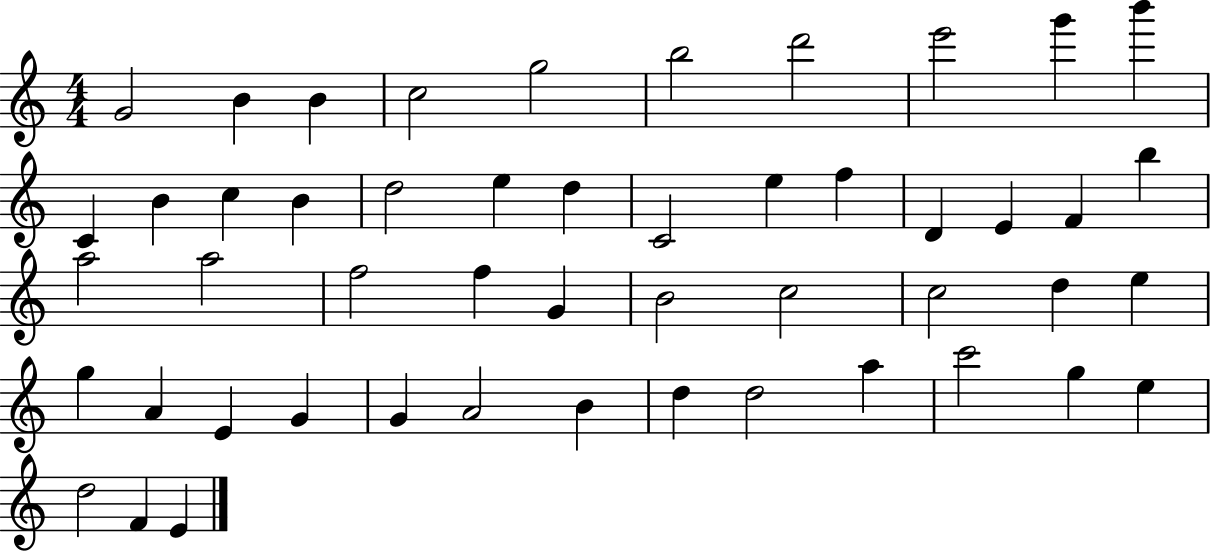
{
  \clef treble
  \numericTimeSignature
  \time 4/4
  \key c \major
  g'2 b'4 b'4 | c''2 g''2 | b''2 d'''2 | e'''2 g'''4 b'''4 | \break c'4 b'4 c''4 b'4 | d''2 e''4 d''4 | c'2 e''4 f''4 | d'4 e'4 f'4 b''4 | \break a''2 a''2 | f''2 f''4 g'4 | b'2 c''2 | c''2 d''4 e''4 | \break g''4 a'4 e'4 g'4 | g'4 a'2 b'4 | d''4 d''2 a''4 | c'''2 g''4 e''4 | \break d''2 f'4 e'4 | \bar "|."
}